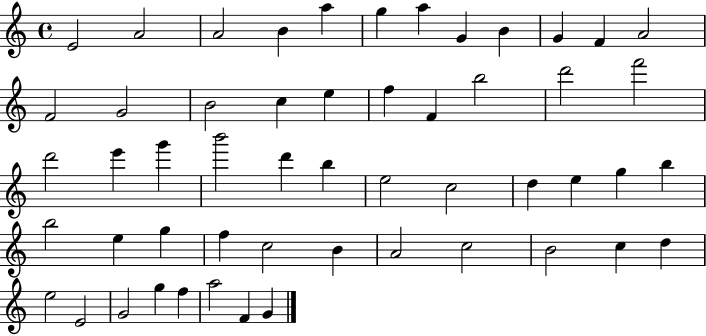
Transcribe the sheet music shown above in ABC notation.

X:1
T:
M:C
L:1/8
K:C
E4 A4 | A4 B2 a2 | g2 a2 G2 B2 | G2 F2 A4 |
F4 G4 | B4 c2 e2 | f2 F2 b4 | d'4 f'4 |
d'4 e'2 g'2 | b'4 d'2 b2 | e4 c4 | d2 e2 g2 b2 |
b4 e2 g2 | f2 c4 B2 | A4 c4 | B4 c2 d2 |
e4 E4 | G4 g2 f2 | a4 F2 G2 |]